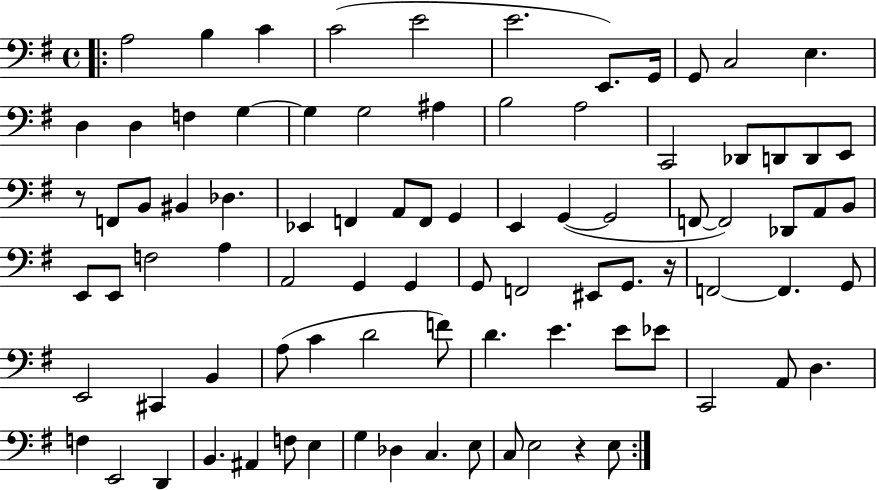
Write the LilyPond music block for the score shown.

{
  \clef bass
  \time 4/4
  \defaultTimeSignature
  \key g \major
  \repeat volta 2 { \bar ".|:" a2 b4 c'4 | c'2( e'2 | e'2. e,8.) g,16 | g,8 c2 e4. | \break d4 d4 f4 g4~ | g4 g2 ais4 | b2 a2 | c,2 des,8 d,8 d,8 e,8 | \break r8 f,8 b,8 bis,4 des4. | ees,4 f,4 a,8 f,8 g,4 | e,4 g,4~( g,2 | f,8~ f,2) des,8 a,8 b,8 | \break e,8 e,8 f2 a4 | a,2 g,4 g,4 | g,8 f,2 eis,8 g,8. r16 | f,2~ f,4. g,8 | \break e,2 cis,4 b,4 | a8( c'4 d'2 f'8) | d'4. e'4. e'8 ees'8 | c,2 a,8 d4. | \break f4 e,2 d,4 | b,4. ais,4 f8 e4 | g4 des4 c4. e8 | c8 e2 r4 e8 | \break }
}